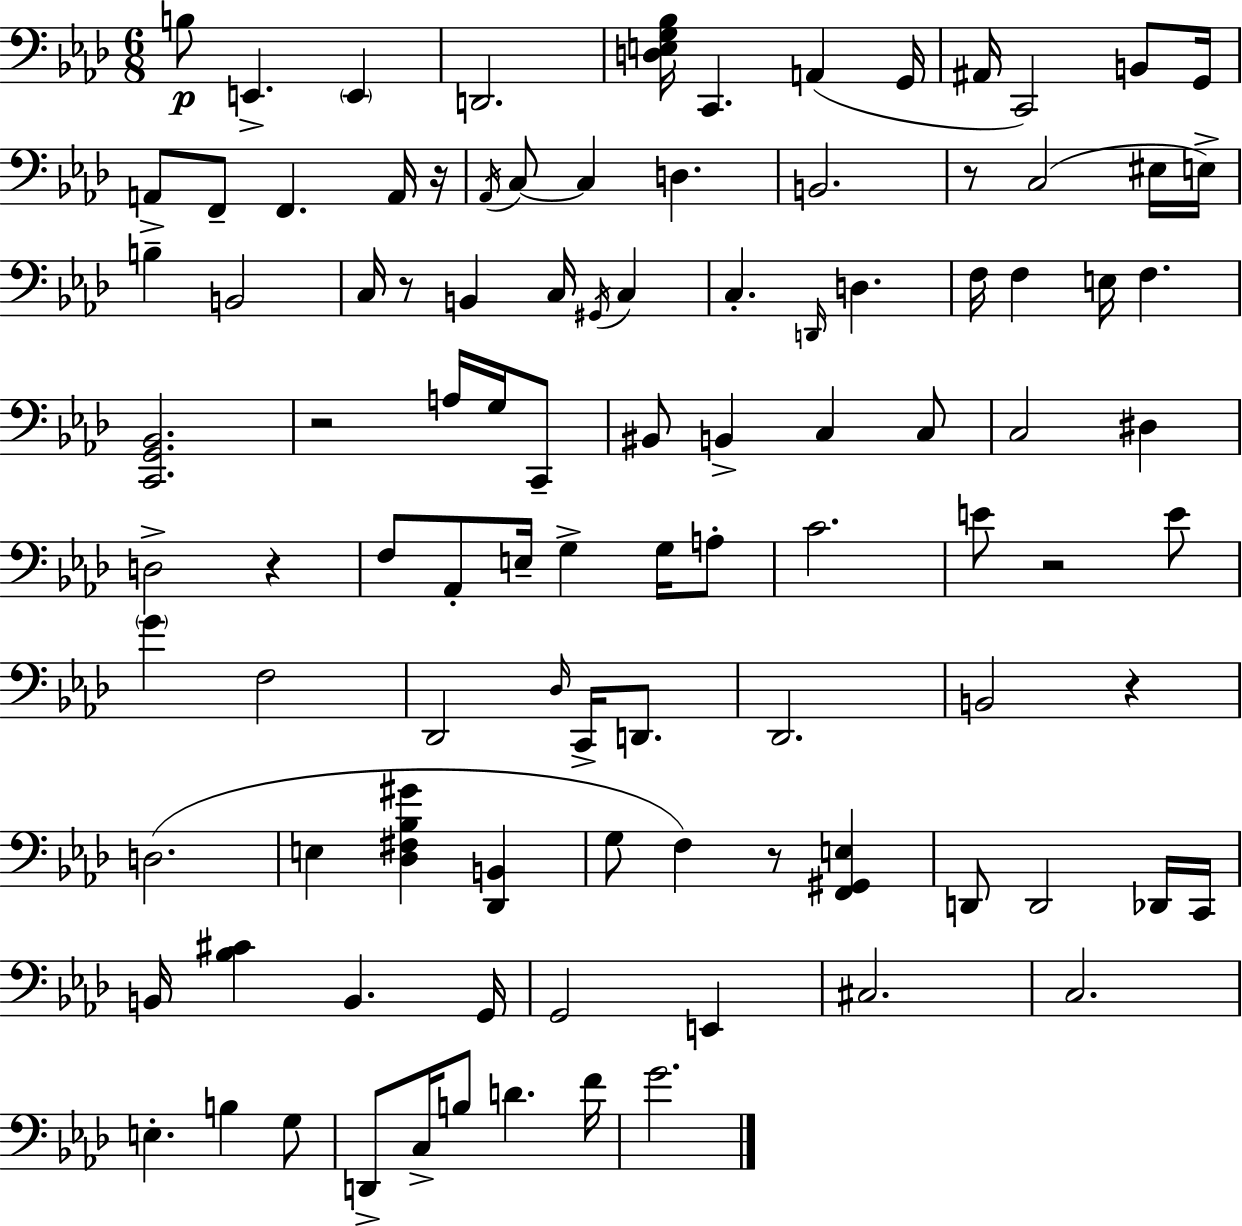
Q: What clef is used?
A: bass